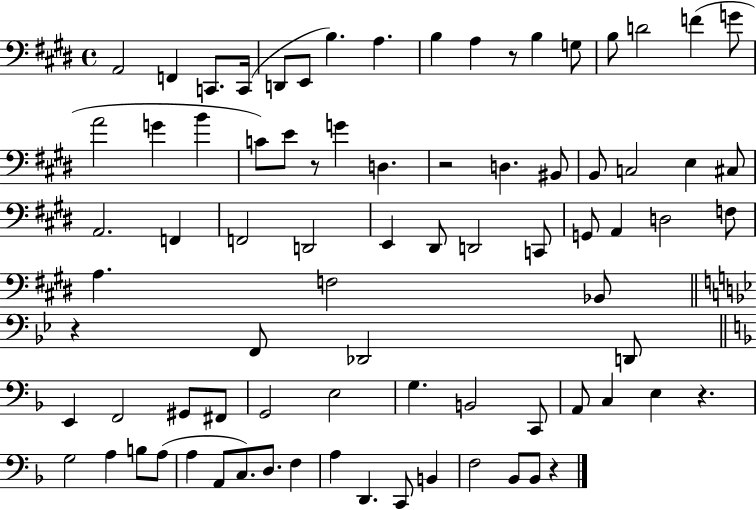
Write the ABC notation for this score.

X:1
T:
M:C
L:1/8
K:E clef=bass
A,,4 =F,,2 =C,,3/2 (=C,,/2 | =D,, E,, B,3) A,3 | B,2 A,2 z B,2 =G, | B, =D4 (=F2 =G |
A4 =G2 B2 | =C) E z =G2 =D,3 | z4 =D,3 ^B,, | B,, =C,4 E,2 ^C, |
A,,6 =F,,2 | =F,,4 =D,,4 | E,,2 D,, =D,,4 =C,, | =G,, A,,2 =D,4 =F, |
A,3 =F,4 _B,, ||
K:Bb clef=bass
z2 F,, _D,,4 =D,, ||
K:F clef=bass
E,,2 F,,4 ^G,, ^F,, | G,,4 E,4 | G,3 =B,,4 C,, | A,, C,2 E,2 z3 |
G,4 A,2 =B, (A, | A,2 A,, C,3/2) D,3/2 F,2 | A,2 D,,3 C,, =B,,2 | F,4 B,, B,, z2 |]